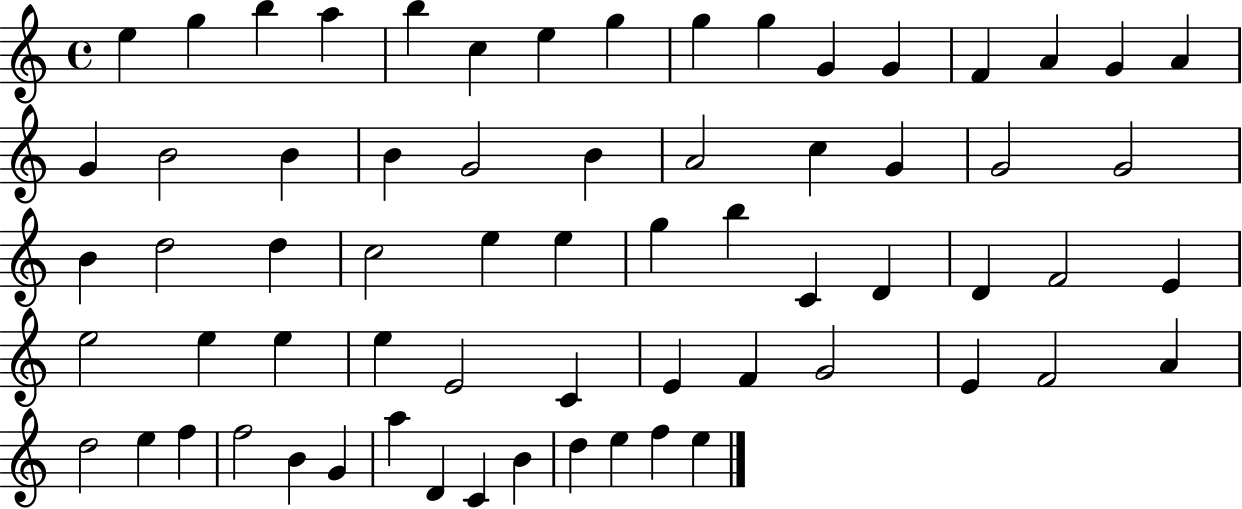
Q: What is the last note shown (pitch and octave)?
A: E5